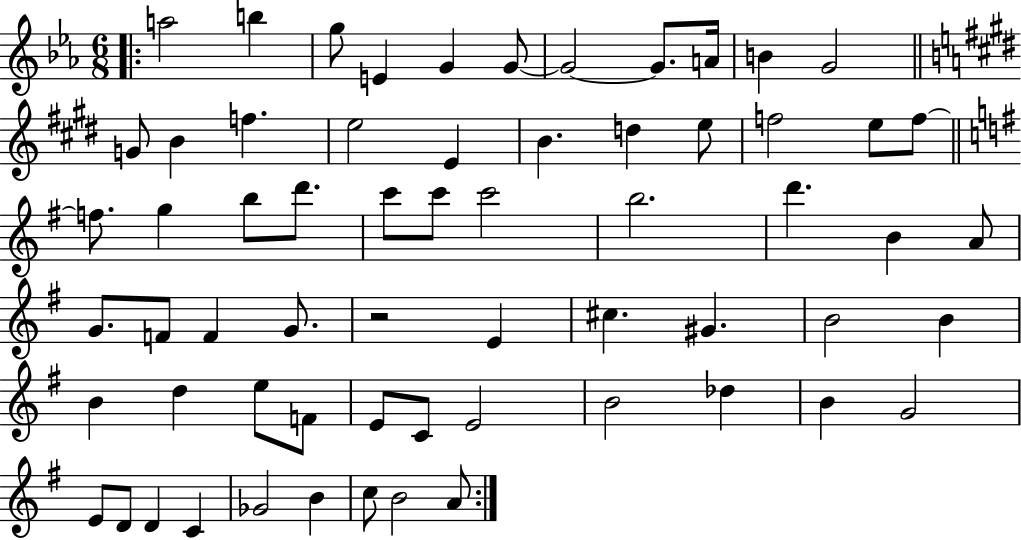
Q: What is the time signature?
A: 6/8